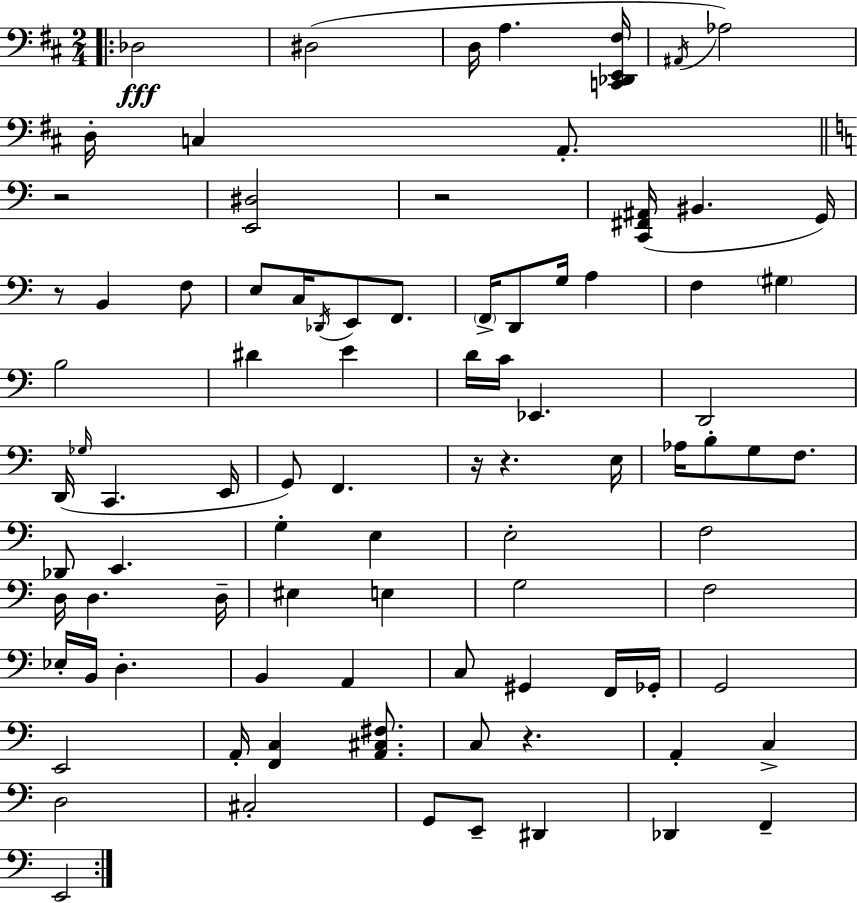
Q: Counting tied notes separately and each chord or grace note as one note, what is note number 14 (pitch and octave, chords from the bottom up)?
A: G2